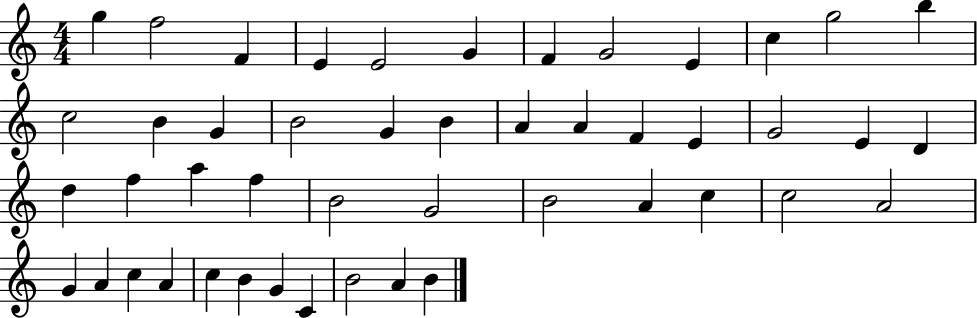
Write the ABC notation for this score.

X:1
T:
M:4/4
L:1/8
K:C
g2 f4 F2 | E2 E4 G2 | F2 G4 E2 | c2 g4 b2 |
c4 B2 G2 | B4 G2 B2 | A2 A2 F2 E2 | G4 E2 D2 |
d2 f2 a2 f2 | B4 G4 | B4 A2 c2 | c4 A4 |
G2 A2 c2 A2 | c2 B2 G2 C2 | B4 A2 B2 |]